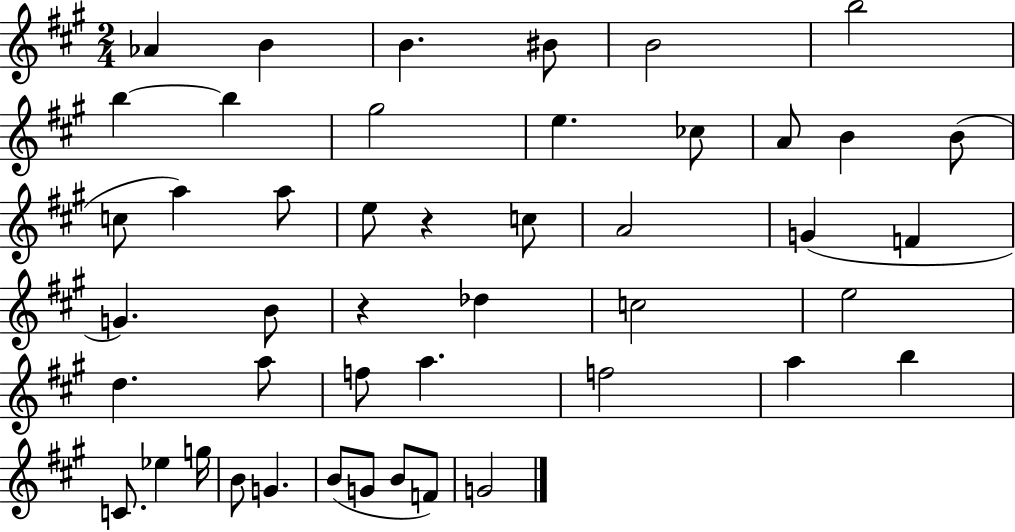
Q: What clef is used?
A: treble